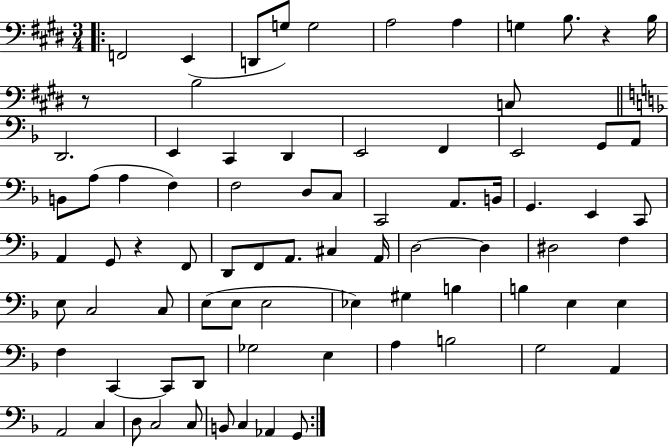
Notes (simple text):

F2/h E2/q D2/e G3/e G3/h A3/h A3/q G3/q B3/e. R/q B3/s R/e B3/h C3/e D2/h. E2/q C2/q D2/q E2/h F2/q E2/h G2/e A2/e B2/e A3/e A3/q F3/q F3/h D3/e C3/e C2/h A2/e. B2/s G2/q. E2/q C2/e A2/q G2/e R/q F2/e D2/e F2/e A2/e. C#3/q A2/s D3/h D3/q D#3/h F3/q E3/e C3/h C3/e E3/e E3/e E3/h Eb3/q G#3/q B3/q B3/q E3/q E3/q F3/q C2/q C2/e D2/e Gb3/h E3/q A3/q B3/h G3/h A2/q A2/h C3/q D3/e C3/h C3/e B2/e C3/q Ab2/q G2/e